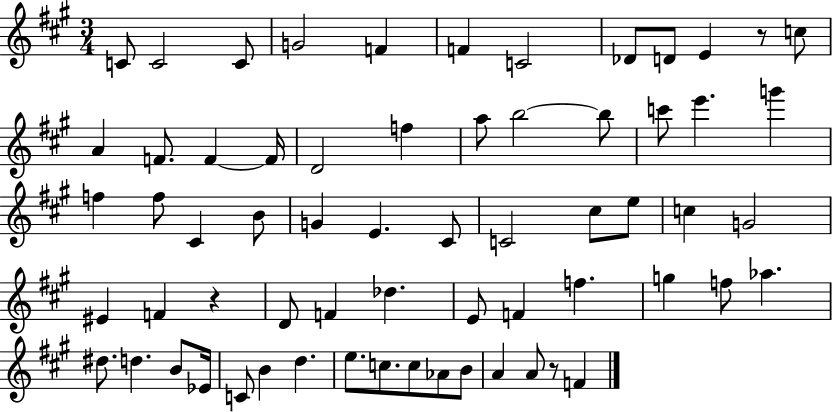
{
  \clef treble
  \numericTimeSignature
  \time 3/4
  \key a \major
  c'8 c'2 c'8 | g'2 f'4 | f'4 c'2 | des'8 d'8 e'4 r8 c''8 | \break a'4 f'8. f'4~ f'16 | d'2 f''4 | a''8 b''2~ b''8 | c'''8 e'''4. g'''4 | \break f''4 f''8 cis'4 b'8 | g'4 e'4. cis'8 | c'2 cis''8 e''8 | c''4 g'2 | \break eis'4 f'4 r4 | d'8 f'4 des''4. | e'8 f'4 f''4. | g''4 f''8 aes''4. | \break dis''8. d''4. b'8 ees'16 | c'8 b'4 d''4. | e''8. c''8. c''8 aes'8 b'8 | a'4 a'8 r8 f'4 | \break \bar "|."
}